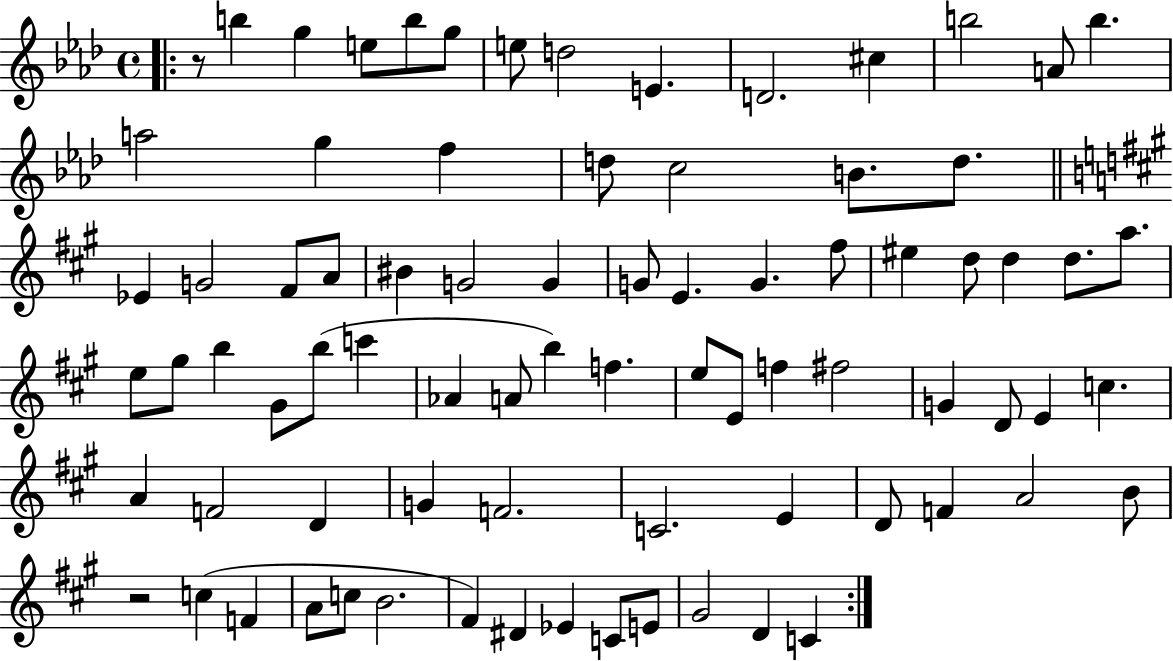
X:1
T:
M:C
L:1/8
K:Ab
|: z =b2 g2 =e =b g | =e =d4 =E3 | =D6 ^c2 | =b4 =A =b3 |
=a4 g2 f2 | =d c4 =B3/2 =d3/2 ||
K:A
_E2 =G4 F A | ^B2 =G4 =G2 | =G E3 =G3 f | ^e2 d d2 d3/2 a3/2 |
e g b2 G (b =c'2 | _A2 =A b2) =f3 | e E =f2 ^f4 | =G2 D E2 =c3 |
A2 =F4 D2 | =G2 =F6 | =C6 E2 | D =F2 A4 B |
z4 (=c2 =F2 | A =c B6 | F2) ^D2 _E2 =C =E | G4 D2 =C2 :|